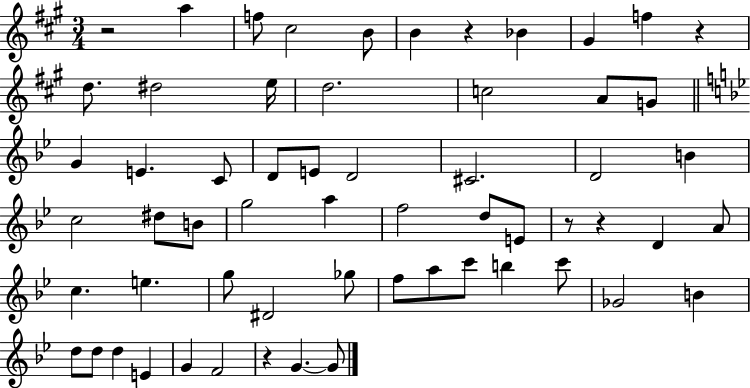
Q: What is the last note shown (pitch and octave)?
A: G4